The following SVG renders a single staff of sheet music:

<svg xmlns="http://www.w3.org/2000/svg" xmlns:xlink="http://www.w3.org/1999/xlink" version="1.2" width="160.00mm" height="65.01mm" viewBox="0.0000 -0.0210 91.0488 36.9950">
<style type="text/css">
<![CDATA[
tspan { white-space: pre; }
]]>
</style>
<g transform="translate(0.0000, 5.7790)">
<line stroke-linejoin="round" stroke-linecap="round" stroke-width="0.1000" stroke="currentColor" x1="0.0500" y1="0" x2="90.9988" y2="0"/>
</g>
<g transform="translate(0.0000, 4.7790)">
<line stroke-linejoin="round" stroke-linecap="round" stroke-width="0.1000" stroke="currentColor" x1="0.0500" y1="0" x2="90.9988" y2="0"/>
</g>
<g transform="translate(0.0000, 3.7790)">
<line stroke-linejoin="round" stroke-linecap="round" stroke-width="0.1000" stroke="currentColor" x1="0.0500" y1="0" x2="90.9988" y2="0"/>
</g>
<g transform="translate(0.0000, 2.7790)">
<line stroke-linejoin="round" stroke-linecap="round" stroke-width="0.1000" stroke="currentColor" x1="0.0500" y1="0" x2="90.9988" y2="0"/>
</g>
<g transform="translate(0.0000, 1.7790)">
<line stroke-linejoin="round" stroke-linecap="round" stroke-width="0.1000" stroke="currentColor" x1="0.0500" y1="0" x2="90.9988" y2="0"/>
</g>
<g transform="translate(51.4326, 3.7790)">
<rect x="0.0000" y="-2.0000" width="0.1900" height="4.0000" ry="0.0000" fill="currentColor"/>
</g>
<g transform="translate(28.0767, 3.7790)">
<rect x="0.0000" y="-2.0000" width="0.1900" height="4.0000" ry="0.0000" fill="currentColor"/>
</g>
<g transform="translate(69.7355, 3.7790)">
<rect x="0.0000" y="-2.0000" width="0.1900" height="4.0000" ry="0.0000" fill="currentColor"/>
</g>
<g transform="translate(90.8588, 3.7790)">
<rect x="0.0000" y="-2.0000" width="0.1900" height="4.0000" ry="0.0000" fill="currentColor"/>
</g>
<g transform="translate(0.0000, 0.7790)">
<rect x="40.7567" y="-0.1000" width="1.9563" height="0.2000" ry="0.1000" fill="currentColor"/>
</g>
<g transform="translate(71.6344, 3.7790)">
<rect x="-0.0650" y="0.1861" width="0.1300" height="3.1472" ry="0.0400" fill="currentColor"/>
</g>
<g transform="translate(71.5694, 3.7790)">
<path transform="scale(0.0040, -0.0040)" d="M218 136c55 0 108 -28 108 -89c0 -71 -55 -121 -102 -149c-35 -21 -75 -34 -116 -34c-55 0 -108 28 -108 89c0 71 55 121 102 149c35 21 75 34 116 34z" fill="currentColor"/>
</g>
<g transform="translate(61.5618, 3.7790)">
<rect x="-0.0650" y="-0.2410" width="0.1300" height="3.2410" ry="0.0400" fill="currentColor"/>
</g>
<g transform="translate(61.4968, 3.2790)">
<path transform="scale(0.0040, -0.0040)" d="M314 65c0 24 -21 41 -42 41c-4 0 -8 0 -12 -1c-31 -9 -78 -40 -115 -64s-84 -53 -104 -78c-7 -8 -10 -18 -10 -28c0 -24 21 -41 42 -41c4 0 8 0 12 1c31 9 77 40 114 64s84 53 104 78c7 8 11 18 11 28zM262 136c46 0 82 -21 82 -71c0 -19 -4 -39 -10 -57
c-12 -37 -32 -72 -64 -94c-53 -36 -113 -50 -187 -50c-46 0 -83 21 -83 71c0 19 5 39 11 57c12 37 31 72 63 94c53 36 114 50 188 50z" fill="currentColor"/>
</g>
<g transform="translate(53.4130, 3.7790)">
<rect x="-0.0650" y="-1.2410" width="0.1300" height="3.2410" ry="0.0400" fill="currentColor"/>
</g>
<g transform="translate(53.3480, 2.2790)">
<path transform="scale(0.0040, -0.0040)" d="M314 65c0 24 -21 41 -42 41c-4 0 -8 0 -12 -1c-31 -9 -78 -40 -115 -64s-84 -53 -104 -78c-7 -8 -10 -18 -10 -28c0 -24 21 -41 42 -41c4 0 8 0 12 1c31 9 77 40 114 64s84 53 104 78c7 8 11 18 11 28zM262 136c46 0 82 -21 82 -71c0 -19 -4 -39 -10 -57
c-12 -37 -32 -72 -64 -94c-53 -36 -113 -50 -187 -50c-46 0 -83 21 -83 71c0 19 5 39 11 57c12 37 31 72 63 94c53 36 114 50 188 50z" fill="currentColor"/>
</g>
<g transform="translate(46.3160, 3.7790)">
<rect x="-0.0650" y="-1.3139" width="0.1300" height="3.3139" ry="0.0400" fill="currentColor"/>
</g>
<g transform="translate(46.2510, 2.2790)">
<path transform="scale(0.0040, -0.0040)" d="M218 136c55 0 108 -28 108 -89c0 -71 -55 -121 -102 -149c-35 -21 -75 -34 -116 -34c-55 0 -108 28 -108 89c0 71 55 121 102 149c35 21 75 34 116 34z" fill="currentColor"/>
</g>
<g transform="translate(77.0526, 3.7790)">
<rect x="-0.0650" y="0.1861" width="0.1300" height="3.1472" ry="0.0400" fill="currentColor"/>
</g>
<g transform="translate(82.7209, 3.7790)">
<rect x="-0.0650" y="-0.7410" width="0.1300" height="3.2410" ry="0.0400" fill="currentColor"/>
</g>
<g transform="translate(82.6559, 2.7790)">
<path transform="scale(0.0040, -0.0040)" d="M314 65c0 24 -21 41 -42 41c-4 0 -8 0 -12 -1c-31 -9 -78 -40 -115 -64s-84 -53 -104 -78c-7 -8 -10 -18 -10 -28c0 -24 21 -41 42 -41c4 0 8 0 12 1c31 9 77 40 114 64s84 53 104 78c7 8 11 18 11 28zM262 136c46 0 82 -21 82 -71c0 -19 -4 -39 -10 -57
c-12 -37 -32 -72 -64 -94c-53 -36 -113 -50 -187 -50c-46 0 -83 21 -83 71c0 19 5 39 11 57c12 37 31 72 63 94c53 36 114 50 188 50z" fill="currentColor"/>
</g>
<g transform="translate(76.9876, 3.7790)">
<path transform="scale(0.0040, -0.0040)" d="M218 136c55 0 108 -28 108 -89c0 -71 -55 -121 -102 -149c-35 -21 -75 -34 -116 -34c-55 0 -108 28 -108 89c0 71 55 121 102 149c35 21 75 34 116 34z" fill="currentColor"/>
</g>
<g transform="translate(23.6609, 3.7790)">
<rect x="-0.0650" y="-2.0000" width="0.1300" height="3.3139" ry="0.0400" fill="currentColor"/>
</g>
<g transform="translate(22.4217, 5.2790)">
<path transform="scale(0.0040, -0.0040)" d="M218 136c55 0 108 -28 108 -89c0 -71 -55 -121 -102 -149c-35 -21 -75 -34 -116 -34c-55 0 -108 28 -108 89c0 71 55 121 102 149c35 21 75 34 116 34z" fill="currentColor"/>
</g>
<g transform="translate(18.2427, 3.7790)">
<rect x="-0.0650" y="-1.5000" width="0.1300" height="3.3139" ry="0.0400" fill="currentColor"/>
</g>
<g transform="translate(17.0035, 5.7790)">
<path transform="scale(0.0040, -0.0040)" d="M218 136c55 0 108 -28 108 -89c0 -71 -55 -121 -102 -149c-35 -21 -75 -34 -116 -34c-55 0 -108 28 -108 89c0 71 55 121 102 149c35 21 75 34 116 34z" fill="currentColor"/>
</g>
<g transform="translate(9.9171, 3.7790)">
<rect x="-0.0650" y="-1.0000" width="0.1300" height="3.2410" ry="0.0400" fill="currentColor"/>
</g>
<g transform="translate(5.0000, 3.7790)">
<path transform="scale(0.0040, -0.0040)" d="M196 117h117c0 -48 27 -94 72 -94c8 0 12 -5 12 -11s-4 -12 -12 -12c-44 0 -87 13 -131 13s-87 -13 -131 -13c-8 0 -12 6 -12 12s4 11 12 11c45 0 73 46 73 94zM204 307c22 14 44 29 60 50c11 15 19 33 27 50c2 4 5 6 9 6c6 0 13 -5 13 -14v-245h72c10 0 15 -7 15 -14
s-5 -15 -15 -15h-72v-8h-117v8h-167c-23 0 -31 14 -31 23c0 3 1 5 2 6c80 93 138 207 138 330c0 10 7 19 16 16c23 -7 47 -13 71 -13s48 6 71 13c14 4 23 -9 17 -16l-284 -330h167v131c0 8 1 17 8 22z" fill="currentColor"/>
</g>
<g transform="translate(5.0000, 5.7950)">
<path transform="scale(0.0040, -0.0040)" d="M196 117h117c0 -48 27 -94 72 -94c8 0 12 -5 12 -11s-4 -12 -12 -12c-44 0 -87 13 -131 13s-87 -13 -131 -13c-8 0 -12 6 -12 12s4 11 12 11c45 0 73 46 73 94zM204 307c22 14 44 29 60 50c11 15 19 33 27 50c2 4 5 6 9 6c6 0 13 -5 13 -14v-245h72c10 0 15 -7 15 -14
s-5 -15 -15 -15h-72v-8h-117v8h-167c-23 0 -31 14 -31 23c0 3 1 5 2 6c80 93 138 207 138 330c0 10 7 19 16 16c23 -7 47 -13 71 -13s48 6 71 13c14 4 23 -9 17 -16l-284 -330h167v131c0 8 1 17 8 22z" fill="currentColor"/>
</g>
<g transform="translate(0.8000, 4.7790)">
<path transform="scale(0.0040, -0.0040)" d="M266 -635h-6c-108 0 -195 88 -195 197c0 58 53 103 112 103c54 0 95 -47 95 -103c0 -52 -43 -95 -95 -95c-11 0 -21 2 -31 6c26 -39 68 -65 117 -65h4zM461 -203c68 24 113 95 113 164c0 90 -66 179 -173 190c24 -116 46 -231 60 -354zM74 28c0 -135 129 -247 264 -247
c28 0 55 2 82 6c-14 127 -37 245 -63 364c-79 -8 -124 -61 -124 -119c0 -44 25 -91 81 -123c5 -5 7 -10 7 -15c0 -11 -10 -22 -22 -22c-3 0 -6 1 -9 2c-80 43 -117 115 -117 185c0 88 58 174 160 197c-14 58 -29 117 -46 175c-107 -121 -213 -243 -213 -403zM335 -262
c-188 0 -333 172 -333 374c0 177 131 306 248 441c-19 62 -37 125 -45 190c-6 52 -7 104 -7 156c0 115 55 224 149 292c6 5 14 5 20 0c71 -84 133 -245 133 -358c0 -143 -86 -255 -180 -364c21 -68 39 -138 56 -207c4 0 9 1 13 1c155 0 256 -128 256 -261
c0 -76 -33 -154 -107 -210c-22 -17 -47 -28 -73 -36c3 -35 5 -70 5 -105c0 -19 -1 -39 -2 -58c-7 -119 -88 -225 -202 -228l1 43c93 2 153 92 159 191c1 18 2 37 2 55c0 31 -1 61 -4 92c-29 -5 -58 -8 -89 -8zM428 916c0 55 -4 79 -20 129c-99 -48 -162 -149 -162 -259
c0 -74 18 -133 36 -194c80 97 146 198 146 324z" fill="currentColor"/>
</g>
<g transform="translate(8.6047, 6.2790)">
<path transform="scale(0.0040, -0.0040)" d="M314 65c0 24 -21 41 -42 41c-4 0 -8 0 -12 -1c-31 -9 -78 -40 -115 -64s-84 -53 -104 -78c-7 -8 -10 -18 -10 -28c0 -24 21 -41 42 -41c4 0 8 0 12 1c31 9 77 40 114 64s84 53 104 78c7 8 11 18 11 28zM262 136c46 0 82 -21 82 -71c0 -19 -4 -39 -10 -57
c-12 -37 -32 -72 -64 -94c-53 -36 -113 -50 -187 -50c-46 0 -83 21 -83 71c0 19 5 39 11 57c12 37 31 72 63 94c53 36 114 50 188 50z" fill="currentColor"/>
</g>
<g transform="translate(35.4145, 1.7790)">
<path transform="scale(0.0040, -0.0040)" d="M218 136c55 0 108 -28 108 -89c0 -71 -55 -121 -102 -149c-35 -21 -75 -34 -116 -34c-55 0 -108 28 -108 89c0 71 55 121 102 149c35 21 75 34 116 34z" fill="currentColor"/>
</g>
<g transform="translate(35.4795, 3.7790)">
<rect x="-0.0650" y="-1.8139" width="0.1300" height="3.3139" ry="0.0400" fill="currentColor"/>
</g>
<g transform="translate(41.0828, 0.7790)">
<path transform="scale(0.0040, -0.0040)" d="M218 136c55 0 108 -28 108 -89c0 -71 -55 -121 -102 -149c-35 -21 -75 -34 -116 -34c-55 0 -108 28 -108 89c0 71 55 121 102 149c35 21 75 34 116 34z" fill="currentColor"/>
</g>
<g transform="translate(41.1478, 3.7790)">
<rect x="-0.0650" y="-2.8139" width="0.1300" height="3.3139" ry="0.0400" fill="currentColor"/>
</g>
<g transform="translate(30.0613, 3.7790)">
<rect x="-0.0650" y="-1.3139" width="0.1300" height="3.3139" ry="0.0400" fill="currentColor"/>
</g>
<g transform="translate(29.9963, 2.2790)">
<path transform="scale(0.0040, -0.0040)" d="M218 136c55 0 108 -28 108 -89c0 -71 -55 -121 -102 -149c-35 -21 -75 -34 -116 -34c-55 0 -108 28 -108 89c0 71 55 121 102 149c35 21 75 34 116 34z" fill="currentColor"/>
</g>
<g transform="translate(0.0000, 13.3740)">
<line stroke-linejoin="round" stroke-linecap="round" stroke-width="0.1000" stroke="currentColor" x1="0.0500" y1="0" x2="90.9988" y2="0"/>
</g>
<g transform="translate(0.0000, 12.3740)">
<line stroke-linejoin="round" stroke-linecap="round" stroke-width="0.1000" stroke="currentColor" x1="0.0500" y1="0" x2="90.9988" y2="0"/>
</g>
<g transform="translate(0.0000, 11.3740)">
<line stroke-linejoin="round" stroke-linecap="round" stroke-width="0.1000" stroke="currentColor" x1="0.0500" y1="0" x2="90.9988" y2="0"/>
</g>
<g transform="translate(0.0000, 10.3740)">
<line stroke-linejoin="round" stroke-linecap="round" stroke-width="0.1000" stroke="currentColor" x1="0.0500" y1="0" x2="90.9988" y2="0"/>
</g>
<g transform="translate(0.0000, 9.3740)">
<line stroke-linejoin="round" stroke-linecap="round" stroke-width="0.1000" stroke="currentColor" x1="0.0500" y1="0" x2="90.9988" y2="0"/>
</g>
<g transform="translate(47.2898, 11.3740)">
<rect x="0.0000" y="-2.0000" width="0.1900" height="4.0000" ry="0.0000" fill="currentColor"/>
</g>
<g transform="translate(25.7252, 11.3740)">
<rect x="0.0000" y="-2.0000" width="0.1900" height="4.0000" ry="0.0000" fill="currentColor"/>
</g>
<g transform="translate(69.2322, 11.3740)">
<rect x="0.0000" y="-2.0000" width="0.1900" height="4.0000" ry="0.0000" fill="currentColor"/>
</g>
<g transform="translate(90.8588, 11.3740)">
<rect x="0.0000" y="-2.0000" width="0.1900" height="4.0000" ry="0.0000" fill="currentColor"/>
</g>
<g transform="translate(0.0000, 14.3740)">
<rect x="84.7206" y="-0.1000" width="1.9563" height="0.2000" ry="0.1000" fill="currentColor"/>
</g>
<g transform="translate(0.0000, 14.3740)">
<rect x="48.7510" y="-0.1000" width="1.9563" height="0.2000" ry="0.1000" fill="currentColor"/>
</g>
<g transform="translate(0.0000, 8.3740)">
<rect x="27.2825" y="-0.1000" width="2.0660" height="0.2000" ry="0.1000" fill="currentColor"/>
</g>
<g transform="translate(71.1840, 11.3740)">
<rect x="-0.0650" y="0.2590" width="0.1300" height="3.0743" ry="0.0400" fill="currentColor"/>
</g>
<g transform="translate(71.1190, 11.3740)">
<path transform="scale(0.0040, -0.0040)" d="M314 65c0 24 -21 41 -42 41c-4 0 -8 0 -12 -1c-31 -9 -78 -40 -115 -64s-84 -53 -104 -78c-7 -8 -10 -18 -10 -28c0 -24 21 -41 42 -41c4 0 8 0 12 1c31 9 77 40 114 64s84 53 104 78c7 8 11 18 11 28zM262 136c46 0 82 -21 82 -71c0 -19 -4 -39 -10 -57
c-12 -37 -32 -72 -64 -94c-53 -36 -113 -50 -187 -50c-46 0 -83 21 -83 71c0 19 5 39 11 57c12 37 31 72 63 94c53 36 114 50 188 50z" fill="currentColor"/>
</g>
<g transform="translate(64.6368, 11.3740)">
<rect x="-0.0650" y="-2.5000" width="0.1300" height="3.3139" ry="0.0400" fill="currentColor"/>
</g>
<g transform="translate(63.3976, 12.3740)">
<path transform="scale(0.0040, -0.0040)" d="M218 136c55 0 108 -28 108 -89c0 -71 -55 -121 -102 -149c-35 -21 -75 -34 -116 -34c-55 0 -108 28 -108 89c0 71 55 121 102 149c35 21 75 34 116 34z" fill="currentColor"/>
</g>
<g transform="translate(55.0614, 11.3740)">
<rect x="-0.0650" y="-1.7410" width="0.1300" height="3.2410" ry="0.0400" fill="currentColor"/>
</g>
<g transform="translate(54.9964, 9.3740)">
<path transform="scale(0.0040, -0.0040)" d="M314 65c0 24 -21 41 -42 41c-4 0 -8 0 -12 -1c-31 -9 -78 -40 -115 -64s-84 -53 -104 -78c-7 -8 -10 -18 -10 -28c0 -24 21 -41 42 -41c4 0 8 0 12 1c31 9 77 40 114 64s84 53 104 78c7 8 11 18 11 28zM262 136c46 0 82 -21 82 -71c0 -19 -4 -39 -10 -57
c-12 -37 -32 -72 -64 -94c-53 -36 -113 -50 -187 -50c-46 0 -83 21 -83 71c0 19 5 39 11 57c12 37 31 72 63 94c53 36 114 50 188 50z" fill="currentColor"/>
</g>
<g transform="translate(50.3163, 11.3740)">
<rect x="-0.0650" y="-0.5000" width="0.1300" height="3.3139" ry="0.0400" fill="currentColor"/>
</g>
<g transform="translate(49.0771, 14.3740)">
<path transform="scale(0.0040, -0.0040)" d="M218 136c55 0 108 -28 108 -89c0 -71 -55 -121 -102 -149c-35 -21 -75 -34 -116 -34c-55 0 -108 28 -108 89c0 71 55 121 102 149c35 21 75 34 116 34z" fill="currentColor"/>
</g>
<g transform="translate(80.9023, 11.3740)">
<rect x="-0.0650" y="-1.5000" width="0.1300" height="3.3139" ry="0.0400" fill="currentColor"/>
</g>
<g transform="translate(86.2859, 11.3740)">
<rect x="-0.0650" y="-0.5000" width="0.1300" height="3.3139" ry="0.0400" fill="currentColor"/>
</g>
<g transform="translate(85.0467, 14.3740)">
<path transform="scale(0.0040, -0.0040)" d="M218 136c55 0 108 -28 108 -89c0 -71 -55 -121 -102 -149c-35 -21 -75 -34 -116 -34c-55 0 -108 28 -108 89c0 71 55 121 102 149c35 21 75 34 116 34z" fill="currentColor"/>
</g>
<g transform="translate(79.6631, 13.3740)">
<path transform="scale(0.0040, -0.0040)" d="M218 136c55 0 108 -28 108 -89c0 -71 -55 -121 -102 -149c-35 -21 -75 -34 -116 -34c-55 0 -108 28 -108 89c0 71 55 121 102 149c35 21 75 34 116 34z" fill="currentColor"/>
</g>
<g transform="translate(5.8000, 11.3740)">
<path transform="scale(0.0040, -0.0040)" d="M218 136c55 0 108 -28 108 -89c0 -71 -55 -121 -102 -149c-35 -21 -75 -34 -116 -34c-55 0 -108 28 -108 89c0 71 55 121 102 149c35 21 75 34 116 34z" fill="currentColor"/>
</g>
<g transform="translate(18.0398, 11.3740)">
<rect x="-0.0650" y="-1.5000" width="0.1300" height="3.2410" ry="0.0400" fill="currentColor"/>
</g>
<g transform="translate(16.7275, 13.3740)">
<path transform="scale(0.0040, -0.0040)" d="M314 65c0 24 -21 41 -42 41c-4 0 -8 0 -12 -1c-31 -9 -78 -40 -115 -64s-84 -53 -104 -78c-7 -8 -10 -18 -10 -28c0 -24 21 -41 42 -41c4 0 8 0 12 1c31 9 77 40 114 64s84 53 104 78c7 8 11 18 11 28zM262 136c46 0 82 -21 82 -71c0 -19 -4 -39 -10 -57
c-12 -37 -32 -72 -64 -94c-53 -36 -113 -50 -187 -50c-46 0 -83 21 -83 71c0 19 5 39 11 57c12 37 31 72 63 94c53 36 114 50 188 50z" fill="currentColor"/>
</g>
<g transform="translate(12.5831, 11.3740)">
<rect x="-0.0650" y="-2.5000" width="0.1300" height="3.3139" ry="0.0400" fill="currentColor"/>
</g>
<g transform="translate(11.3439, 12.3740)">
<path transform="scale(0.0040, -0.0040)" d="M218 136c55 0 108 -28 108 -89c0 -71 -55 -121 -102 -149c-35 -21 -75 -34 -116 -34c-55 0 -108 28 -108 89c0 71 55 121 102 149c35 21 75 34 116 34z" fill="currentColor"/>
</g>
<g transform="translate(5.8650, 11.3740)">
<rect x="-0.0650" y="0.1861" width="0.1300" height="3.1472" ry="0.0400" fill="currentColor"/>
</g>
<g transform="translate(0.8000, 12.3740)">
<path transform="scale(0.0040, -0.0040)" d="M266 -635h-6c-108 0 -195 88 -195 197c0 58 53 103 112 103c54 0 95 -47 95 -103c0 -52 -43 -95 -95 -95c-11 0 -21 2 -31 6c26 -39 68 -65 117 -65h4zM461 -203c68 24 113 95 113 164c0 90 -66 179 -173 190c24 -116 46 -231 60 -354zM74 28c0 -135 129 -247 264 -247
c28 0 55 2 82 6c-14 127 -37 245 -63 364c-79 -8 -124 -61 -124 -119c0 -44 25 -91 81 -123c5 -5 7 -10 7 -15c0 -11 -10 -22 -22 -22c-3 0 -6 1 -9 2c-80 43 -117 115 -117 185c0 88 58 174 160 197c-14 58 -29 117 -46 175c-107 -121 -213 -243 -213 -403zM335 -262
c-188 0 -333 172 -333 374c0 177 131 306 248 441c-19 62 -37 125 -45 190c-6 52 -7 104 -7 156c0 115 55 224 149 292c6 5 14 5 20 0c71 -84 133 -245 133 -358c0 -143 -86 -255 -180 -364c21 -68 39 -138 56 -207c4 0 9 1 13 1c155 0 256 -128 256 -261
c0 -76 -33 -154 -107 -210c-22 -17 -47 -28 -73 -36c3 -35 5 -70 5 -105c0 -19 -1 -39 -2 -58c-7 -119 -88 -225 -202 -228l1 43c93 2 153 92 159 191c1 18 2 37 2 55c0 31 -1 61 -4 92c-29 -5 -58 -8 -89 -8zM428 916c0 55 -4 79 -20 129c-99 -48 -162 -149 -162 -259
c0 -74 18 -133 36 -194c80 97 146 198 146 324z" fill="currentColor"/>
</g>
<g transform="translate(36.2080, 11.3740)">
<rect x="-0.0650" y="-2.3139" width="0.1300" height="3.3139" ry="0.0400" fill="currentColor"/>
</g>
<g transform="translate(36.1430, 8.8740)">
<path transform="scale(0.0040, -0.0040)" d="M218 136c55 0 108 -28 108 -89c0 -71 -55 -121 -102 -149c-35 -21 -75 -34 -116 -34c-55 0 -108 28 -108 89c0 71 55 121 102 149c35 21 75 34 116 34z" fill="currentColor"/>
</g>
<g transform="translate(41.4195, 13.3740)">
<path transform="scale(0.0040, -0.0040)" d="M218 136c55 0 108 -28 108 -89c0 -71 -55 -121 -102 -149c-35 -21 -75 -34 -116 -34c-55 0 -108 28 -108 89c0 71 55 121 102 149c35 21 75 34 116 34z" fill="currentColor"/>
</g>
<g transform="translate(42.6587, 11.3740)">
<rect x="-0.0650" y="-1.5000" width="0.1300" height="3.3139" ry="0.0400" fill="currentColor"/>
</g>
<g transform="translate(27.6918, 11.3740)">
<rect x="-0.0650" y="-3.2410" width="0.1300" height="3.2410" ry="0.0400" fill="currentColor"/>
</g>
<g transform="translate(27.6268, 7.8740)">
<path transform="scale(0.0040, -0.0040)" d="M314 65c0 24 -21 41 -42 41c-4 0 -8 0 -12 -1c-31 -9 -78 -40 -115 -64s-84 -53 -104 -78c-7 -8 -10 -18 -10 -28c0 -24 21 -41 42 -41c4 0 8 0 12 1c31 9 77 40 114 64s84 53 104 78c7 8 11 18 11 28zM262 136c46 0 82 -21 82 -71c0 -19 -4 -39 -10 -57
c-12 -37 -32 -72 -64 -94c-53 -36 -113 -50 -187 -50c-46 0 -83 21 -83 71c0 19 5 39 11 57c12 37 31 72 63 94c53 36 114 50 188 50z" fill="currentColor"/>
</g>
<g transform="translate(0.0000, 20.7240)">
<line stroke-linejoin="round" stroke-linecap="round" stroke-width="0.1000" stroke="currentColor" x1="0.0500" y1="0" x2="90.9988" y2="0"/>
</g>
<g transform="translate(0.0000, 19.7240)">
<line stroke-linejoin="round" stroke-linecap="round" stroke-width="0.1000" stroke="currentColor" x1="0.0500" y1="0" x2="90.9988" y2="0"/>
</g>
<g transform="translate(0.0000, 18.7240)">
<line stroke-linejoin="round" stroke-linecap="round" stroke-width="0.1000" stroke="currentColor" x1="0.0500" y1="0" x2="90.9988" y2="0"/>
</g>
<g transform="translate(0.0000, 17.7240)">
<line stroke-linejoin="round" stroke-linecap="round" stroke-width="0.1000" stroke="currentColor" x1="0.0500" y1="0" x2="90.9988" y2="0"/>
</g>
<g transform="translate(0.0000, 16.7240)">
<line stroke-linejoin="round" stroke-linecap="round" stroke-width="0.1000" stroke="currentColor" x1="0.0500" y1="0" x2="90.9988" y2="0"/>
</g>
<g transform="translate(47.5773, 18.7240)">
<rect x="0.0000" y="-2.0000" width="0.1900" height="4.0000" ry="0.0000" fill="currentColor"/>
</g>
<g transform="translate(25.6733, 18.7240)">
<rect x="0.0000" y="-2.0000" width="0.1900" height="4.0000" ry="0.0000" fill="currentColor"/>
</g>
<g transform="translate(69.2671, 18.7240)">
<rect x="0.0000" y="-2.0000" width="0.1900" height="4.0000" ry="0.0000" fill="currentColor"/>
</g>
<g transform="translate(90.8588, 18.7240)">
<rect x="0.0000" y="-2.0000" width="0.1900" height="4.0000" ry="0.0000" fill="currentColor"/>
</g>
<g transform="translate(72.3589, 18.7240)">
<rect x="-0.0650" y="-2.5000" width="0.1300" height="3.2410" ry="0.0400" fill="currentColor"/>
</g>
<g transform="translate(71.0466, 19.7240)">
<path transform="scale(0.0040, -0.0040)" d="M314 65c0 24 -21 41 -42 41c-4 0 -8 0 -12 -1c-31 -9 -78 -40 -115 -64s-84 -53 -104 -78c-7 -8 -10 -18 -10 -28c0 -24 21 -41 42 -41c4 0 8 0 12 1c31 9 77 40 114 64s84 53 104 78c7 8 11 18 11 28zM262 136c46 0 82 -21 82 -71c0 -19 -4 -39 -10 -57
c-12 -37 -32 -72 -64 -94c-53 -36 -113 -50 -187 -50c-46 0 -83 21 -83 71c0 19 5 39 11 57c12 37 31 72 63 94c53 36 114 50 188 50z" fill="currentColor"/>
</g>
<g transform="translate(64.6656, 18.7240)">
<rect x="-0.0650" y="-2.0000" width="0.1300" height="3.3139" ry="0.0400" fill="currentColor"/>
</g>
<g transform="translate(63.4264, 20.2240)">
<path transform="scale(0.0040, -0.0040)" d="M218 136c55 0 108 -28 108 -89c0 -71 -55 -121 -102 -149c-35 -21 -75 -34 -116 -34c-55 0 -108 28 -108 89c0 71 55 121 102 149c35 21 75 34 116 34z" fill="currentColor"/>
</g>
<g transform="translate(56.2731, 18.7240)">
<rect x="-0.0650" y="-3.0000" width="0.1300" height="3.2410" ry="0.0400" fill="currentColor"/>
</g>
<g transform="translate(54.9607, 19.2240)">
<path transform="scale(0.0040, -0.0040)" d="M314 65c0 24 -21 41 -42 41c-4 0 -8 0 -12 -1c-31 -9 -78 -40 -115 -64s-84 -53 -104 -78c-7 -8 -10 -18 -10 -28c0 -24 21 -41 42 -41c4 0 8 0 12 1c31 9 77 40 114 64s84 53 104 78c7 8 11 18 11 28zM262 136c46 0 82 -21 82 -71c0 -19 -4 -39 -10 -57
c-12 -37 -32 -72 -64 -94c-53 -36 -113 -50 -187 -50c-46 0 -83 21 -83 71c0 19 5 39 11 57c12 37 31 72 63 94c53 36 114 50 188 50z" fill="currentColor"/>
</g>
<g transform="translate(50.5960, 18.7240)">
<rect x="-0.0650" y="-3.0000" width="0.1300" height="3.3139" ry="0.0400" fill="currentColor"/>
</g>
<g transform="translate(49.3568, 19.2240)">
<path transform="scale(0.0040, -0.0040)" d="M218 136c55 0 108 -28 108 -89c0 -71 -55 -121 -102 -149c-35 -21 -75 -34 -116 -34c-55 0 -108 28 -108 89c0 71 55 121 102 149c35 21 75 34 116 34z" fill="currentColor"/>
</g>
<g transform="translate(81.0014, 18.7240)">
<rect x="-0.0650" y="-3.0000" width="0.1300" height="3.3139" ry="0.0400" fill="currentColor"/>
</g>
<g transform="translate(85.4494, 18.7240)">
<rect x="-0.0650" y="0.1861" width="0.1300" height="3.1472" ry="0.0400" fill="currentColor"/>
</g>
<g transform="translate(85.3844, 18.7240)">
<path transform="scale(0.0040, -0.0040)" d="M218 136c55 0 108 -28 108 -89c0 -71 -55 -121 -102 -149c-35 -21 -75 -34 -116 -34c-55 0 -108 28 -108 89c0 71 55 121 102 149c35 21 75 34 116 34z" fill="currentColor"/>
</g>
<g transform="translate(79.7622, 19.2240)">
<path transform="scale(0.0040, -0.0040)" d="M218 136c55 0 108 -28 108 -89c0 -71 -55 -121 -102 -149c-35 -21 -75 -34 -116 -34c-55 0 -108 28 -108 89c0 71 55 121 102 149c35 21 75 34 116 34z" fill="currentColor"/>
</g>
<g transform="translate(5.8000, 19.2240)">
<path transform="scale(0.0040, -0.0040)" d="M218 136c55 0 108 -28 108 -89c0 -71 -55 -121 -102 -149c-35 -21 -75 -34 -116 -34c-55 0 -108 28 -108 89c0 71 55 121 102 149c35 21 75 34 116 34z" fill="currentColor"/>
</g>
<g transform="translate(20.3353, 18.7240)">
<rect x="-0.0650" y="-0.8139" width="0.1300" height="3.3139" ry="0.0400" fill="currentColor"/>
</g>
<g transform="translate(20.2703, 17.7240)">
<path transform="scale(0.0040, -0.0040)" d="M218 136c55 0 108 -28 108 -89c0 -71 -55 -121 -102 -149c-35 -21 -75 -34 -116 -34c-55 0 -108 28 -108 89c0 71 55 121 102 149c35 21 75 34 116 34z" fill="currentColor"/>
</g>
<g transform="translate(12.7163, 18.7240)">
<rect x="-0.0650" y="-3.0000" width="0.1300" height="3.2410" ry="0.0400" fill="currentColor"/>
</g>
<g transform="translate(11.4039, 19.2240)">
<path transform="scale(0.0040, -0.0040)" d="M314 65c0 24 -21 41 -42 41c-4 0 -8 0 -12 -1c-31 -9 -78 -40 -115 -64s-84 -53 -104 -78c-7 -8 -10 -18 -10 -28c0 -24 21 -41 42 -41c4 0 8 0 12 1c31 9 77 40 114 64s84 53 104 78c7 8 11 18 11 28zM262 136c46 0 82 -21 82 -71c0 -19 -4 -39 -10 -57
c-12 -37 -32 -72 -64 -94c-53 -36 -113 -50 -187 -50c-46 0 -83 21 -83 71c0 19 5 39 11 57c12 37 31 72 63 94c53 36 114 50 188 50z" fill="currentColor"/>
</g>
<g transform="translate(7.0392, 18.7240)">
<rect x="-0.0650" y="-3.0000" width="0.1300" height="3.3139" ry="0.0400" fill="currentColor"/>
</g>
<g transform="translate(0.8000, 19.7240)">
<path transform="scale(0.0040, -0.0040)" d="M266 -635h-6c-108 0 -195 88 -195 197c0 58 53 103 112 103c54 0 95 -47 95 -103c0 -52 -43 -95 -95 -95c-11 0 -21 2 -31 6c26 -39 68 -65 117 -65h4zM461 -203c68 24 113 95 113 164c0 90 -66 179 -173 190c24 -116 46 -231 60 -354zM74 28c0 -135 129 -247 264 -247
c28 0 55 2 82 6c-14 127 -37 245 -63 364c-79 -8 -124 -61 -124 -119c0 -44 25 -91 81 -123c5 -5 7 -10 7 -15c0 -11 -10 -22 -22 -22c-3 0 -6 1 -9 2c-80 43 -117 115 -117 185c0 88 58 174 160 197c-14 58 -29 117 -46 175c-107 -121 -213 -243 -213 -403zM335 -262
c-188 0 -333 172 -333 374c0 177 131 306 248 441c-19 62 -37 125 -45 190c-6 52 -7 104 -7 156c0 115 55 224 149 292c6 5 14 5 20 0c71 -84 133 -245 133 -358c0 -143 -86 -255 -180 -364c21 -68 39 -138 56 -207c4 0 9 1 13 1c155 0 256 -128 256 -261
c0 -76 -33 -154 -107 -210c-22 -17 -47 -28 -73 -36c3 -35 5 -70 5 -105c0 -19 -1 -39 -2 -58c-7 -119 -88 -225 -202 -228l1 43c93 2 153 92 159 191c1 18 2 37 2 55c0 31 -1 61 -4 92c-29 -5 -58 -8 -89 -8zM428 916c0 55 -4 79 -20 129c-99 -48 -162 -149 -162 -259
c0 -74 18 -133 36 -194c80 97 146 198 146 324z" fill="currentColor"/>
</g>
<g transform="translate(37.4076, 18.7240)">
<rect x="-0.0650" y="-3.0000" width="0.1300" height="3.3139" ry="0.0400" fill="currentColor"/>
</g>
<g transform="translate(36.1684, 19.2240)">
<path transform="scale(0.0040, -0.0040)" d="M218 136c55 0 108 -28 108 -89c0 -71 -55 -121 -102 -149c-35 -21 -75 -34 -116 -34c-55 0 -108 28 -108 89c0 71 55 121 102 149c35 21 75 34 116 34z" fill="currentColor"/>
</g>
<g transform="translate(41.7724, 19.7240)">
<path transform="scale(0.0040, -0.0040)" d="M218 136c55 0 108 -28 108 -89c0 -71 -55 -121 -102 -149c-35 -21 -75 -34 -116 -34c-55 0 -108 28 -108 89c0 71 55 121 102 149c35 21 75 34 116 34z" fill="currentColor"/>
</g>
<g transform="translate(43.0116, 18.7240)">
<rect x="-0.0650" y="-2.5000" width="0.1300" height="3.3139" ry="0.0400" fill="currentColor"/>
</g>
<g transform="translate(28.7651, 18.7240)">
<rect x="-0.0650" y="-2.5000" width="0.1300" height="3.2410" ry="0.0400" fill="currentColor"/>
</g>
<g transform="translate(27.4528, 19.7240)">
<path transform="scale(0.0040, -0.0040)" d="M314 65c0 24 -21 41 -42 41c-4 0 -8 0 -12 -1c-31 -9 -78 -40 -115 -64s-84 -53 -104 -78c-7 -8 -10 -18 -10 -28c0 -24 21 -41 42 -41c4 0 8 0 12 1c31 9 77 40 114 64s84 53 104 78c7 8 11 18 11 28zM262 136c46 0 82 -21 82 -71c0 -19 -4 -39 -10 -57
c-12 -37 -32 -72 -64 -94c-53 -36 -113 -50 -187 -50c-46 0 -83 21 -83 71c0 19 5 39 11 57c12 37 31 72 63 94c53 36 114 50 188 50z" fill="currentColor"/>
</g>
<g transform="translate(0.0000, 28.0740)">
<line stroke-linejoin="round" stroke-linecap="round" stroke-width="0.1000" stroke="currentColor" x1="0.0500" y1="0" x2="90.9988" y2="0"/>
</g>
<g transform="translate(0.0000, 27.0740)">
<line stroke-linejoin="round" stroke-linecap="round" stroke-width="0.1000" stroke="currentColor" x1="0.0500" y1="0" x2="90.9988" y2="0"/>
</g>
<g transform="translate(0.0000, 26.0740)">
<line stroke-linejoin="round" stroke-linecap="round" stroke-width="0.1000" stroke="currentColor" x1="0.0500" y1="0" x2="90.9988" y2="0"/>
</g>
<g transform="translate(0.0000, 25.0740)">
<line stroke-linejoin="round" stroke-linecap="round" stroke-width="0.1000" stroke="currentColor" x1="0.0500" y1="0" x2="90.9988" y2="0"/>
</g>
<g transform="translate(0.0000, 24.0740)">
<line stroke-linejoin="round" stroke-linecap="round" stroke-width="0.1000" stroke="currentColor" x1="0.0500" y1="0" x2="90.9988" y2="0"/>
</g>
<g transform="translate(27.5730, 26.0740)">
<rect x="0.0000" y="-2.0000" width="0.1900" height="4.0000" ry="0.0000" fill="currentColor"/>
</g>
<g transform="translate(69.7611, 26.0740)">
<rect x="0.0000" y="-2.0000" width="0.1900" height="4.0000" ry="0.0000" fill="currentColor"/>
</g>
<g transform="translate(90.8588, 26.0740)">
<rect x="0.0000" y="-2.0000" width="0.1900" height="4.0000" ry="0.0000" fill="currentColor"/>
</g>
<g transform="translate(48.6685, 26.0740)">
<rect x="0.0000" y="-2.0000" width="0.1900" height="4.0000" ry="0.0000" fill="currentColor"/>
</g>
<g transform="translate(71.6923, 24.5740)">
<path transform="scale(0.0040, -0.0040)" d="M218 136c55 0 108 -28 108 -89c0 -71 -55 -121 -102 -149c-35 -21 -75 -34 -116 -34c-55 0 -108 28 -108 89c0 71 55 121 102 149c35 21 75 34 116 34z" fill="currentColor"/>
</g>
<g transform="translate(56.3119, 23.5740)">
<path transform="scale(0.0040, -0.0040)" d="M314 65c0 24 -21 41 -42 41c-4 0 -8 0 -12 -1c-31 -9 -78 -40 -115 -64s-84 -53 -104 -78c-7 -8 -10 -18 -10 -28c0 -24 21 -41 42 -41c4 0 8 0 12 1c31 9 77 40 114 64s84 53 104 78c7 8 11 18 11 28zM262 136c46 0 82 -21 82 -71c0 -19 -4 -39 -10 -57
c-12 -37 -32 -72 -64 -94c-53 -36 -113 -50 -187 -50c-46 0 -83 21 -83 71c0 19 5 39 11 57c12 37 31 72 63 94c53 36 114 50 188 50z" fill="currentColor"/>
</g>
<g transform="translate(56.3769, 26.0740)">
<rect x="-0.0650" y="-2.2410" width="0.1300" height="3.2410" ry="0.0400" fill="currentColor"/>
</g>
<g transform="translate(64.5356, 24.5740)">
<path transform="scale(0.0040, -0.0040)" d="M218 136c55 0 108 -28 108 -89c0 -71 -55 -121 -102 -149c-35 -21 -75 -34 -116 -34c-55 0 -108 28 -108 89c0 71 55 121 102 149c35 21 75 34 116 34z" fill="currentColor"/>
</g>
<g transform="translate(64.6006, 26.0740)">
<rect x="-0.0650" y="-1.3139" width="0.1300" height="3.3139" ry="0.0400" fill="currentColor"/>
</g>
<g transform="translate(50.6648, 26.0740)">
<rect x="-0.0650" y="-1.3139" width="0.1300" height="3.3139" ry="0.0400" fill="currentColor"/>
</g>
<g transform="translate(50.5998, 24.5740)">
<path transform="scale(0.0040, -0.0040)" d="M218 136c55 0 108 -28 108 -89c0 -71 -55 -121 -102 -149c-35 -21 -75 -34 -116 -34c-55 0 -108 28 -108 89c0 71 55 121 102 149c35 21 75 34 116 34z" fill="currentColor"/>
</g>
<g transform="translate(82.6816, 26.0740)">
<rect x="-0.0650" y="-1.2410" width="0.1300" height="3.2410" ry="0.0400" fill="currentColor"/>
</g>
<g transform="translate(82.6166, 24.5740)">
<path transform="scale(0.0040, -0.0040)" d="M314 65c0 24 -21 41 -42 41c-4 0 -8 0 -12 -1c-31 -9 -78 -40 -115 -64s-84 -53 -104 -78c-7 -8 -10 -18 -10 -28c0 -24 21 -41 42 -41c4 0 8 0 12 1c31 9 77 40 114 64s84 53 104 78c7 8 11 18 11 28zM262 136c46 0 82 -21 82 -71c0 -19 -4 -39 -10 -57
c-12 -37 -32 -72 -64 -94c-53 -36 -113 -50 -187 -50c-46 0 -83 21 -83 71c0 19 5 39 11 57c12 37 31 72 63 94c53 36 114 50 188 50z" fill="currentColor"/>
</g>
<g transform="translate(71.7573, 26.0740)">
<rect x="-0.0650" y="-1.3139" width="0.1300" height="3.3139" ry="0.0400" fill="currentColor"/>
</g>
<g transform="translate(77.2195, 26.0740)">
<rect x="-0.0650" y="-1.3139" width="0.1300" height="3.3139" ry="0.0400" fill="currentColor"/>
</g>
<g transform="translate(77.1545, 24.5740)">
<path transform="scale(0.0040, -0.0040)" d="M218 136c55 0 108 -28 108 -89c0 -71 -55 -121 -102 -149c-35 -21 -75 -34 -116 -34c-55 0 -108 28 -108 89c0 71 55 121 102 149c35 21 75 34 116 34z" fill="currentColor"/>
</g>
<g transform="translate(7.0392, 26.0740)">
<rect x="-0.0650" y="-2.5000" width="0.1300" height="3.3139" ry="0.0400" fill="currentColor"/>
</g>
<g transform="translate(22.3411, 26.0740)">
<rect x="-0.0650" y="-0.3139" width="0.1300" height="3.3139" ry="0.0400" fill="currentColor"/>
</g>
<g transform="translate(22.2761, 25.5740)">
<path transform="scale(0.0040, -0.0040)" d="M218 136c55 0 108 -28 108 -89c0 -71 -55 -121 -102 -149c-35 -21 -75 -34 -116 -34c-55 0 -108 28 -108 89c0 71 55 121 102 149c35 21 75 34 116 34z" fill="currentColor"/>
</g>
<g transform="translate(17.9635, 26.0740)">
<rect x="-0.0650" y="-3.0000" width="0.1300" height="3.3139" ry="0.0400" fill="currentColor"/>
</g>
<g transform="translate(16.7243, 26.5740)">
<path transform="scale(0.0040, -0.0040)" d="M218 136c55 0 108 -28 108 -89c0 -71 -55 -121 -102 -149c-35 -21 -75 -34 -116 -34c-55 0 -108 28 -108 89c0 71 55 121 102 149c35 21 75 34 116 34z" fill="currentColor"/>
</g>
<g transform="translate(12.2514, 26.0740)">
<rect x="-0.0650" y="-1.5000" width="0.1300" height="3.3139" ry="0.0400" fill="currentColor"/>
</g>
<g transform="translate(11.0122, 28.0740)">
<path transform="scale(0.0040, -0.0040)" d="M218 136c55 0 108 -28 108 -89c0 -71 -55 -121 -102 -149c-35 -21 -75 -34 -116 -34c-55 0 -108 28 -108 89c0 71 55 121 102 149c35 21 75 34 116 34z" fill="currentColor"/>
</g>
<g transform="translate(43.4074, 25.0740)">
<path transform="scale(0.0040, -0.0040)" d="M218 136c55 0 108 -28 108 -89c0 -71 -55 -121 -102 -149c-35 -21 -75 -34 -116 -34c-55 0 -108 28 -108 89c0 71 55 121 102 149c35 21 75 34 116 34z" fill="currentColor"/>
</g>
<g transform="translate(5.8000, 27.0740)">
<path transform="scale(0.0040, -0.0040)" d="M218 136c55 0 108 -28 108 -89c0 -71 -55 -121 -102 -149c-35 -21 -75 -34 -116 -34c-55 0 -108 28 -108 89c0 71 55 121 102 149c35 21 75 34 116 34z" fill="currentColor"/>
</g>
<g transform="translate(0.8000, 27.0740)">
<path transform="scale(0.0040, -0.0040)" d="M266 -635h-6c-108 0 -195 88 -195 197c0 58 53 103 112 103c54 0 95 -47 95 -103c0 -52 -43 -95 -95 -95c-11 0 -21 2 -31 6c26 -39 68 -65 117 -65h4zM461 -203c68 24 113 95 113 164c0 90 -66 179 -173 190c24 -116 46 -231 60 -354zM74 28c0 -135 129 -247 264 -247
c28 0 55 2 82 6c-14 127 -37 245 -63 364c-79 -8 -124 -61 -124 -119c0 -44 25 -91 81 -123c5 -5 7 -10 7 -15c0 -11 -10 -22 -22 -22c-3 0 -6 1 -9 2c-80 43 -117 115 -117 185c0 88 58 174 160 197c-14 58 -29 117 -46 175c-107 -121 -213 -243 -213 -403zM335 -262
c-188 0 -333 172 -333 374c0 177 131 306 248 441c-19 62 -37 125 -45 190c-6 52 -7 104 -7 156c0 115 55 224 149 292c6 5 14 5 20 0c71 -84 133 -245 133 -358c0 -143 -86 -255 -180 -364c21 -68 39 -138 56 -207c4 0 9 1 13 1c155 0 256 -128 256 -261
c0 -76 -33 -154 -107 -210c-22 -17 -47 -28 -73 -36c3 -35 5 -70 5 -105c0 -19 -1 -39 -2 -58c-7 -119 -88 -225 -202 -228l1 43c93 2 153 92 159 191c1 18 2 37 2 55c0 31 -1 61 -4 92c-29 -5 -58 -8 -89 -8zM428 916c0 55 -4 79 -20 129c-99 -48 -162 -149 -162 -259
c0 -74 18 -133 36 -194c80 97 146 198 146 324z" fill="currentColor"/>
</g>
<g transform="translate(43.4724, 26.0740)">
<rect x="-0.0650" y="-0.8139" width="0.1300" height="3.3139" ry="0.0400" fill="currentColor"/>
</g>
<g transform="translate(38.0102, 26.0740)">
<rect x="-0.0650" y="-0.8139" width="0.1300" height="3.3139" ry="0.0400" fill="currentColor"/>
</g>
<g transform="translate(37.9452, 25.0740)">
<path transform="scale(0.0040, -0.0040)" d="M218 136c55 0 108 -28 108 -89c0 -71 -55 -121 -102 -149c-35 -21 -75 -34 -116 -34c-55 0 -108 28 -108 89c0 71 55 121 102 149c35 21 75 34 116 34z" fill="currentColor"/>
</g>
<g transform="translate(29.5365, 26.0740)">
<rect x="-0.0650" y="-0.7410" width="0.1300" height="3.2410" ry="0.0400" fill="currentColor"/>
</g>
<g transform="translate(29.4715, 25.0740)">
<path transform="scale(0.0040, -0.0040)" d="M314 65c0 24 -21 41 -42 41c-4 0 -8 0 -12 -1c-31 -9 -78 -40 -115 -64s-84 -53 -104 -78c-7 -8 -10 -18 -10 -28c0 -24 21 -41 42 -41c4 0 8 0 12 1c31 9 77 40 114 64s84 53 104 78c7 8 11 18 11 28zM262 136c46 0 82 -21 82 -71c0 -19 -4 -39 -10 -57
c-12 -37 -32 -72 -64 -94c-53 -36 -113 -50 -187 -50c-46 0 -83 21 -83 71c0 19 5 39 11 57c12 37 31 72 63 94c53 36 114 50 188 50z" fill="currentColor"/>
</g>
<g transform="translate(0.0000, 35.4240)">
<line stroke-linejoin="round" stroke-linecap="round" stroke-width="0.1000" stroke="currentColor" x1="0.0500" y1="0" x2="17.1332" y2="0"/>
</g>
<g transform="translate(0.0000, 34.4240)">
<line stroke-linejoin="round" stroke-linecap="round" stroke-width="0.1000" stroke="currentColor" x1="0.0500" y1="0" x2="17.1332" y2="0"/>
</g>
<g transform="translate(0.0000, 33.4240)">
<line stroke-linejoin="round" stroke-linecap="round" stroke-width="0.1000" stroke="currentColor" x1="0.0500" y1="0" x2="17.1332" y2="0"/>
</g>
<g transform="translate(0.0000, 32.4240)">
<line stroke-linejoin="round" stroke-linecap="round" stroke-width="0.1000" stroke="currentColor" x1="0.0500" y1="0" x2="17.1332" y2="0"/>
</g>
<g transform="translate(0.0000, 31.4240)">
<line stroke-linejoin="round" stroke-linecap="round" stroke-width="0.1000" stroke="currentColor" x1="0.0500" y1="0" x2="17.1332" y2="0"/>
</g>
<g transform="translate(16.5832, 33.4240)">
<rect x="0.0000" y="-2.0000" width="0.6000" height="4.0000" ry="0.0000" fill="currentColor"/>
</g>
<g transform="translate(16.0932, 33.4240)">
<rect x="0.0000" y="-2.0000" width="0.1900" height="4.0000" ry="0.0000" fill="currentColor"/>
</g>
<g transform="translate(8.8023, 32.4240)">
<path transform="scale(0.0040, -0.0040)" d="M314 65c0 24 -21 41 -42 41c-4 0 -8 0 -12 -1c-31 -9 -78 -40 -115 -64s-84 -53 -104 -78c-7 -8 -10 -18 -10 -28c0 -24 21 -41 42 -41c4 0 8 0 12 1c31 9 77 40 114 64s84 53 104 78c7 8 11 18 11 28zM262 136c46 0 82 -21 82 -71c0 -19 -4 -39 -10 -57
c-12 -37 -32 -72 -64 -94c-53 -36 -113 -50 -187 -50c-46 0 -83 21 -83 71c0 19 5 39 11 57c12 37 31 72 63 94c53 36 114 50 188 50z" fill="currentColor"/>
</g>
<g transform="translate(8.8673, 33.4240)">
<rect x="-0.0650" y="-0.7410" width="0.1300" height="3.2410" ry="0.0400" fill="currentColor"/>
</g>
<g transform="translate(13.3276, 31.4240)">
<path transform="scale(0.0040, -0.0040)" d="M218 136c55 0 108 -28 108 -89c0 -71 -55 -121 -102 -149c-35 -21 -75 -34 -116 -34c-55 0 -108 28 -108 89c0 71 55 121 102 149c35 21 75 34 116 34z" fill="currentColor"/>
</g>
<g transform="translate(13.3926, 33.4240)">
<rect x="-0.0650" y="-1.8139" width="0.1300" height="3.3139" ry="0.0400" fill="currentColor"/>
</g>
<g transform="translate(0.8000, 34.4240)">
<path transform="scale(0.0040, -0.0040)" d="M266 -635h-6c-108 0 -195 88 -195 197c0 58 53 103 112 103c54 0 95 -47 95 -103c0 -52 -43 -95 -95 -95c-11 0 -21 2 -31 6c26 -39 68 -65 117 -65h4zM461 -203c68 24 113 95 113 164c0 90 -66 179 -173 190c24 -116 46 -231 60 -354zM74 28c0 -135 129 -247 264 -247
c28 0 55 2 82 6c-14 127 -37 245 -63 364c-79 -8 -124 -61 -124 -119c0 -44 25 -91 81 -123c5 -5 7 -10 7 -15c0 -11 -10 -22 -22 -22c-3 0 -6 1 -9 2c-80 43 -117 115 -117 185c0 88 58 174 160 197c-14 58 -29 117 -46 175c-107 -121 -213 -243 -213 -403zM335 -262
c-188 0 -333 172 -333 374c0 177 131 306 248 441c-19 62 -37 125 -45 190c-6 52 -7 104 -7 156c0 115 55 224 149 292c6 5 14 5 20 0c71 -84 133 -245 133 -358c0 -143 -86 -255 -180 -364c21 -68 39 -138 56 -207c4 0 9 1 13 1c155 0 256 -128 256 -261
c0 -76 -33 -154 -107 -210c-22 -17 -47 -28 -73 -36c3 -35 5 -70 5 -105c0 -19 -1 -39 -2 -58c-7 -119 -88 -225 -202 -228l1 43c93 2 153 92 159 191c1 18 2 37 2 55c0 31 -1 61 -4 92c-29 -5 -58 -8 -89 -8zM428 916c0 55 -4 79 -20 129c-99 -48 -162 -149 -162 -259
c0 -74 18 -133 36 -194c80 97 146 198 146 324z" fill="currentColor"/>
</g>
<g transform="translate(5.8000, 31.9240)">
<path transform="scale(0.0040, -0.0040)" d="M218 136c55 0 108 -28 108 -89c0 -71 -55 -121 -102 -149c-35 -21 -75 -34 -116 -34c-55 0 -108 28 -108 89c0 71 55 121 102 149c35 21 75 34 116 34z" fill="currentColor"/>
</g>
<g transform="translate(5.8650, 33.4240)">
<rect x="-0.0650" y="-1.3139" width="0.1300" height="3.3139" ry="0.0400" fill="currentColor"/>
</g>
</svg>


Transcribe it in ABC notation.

X:1
T:
M:4/4
L:1/8
K:C
D4 E2 F2 | e2 f2 a2 e2 | e4 c4 | B2 B2 d4 |
B2 G2 E4 | b4 g2 E2 | C2 f4 G2 | B4 E2 C2 |
A2 A4 d2 | G4 A2 G2 | A2 A4 F2 | G4 A2 B2 |
G2 E2 A2 c2 | d4 d2 d2 | e2 g4 e2 | e2 e2 e4 |
e2 d4 f2 |]